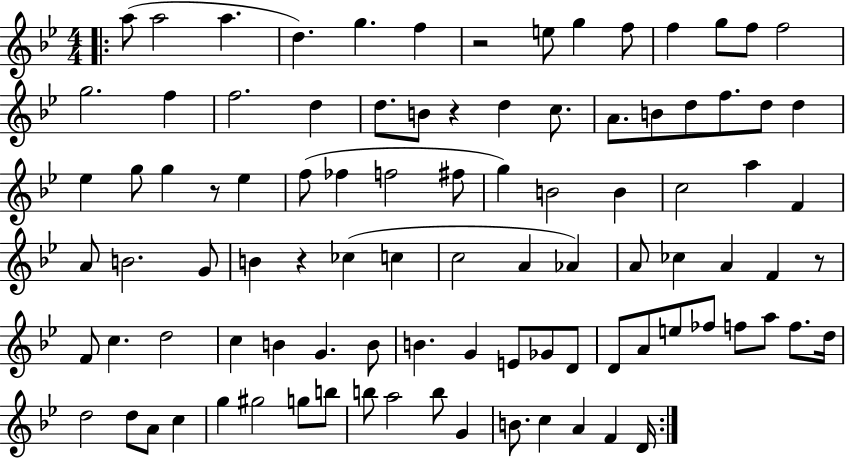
{
  \clef treble
  \numericTimeSignature
  \time 4/4
  \key bes \major
  \repeat volta 2 { \bar ".|:" a''8( a''2 a''4. | d''4.) g''4. f''4 | r2 e''8 g''4 f''8 | f''4 g''8 f''8 f''2 | \break g''2. f''4 | f''2. d''4 | d''8. b'8 r4 d''4 c''8. | a'8. b'8 d''8 f''8. d''8 d''4 | \break ees''4 g''8 g''4 r8 ees''4 | f''8( fes''4 f''2 fis''8 | g''4) b'2 b'4 | c''2 a''4 f'4 | \break a'8 b'2. g'8 | b'4 r4 ces''4( c''4 | c''2 a'4 aes'4) | a'8 ces''4 a'4 f'4 r8 | \break f'8 c''4. d''2 | c''4 b'4 g'4. b'8 | b'4. g'4 e'8 ges'8 d'8 | d'8 a'8 e''8 fes''8 f''8 a''8 f''8. d''16 | \break d''2 d''8 a'8 c''4 | g''4 gis''2 g''8 b''8 | b''8 a''2 b''8 g'4 | b'8. c''4 a'4 f'4 d'16 | \break }
}